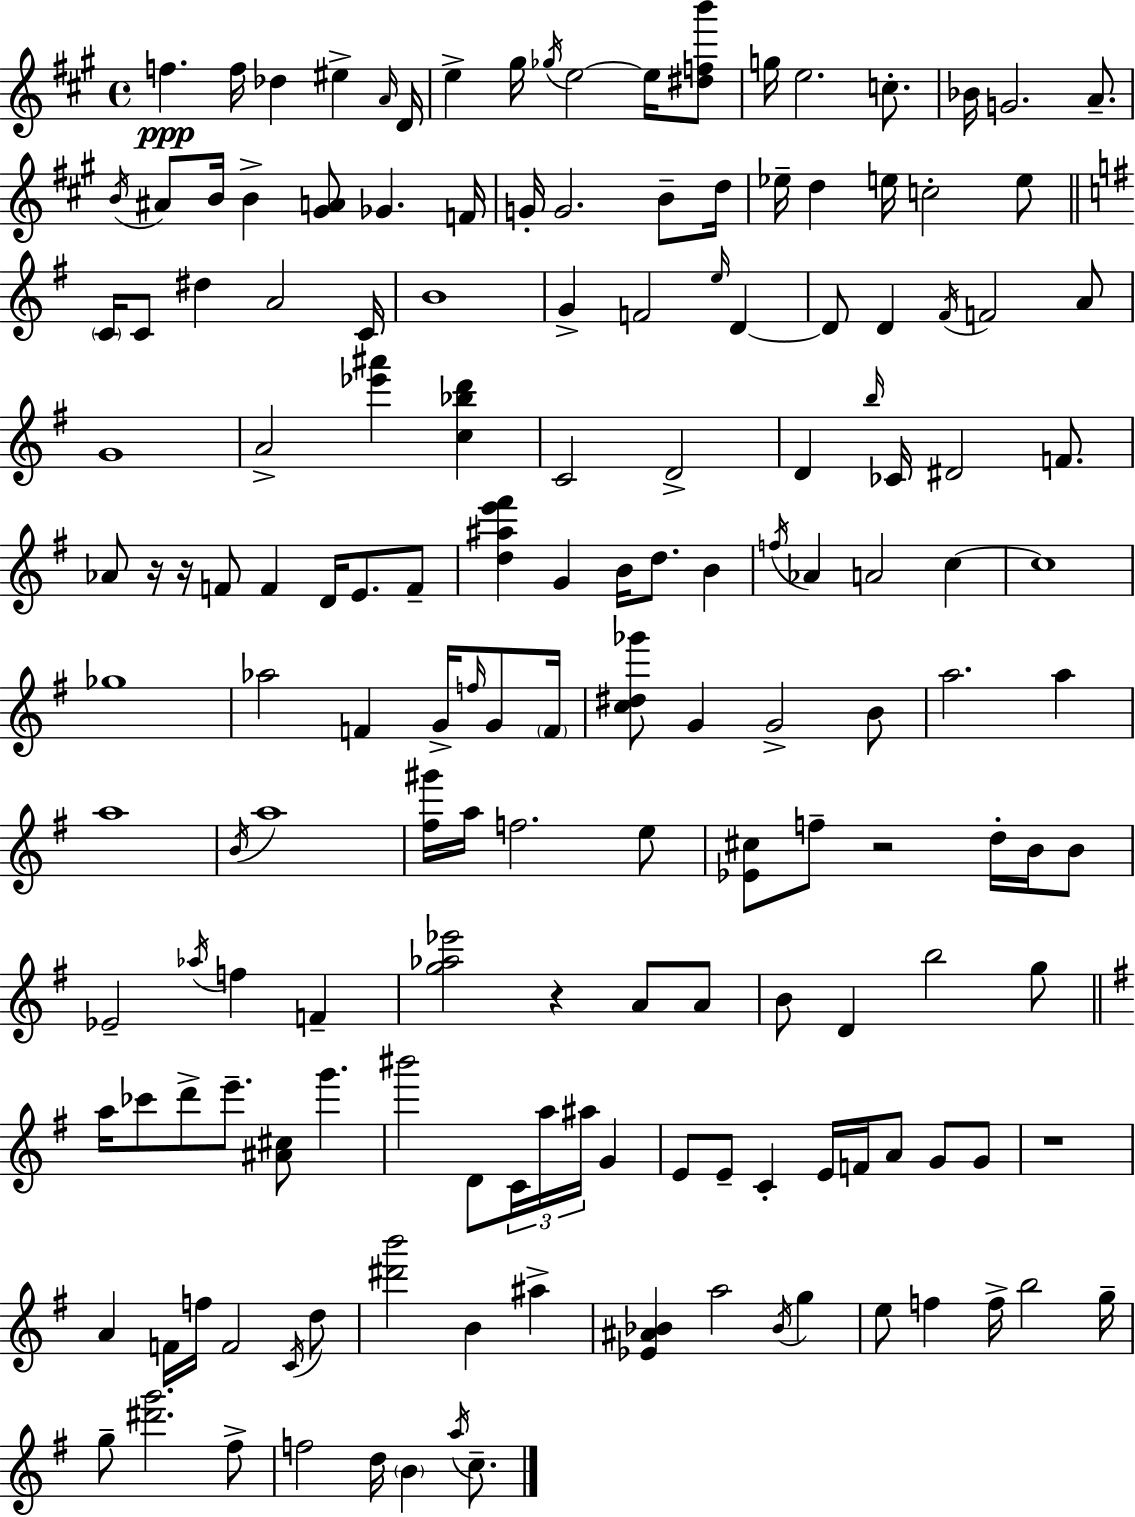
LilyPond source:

{
  \clef treble
  \time 4/4
  \defaultTimeSignature
  \key a \major
  f''4.\ppp f''16 des''4 eis''4-> \grace { a'16 } d'16 | e''4-> gis''16 \acciaccatura { ges''16 } e''2~ e''16 <dis'' f'' b'''>8 | g''16 e''2. c''8.-. | bes'16 g'2. a'8.-- | \break \acciaccatura { b'16 } ais'8 b'16 b'4-> <gis' a'>8 ges'4. f'16 | g'16-. g'2. b'8-- d''16 | ees''16-- d''4 e''16 c''2-. e''8 | \bar "||" \break \key g \major \parenthesize c'16 c'8 dis''4 a'2 c'16 | b'1 | g'4-> f'2 \grace { e''16 } d'4~ | d'8 d'4 \acciaccatura { fis'16 } f'2 a'8 | \break g'1 | a'2-> <ees''' ais'''>4 <c'' bes'' d'''>4 | c'2 d'2-> | d'4 \grace { b''16 } ces'16 dis'2 f'8. | \break aes'8 r16 r16 f'8 f'4 d'16 e'8. f'8-- | <d'' ais'' e''' fis'''>4 g'4 b'16 d''8. b'4 | \acciaccatura { f''16 } aes'4 a'2 c''4~ | c''1 | \break ges''1 | aes''2 f'4 g'16-> \grace { f''16 } g'8 \parenthesize f'16 | <c'' dis'' ges'''>8 g'4 g'2-> b'8 | a''2. a''4 | \break a''1 | \acciaccatura { b'16 } a''1 | <fis'' gis'''>16 a''16 f''2. e''8 | <ees' cis''>8 f''8-- r2 d''16-. b'16 b'8 | \break ees'2-- \acciaccatura { aes''16 } f''4 f'4-- | <g'' aes'' ees'''>2 r4 a'8 a'8 | b'8 d'4 b''2 g''8 | \bar "||" \break \key g \major a''16 ces'''8 d'''8-> e'''8.-- <ais' cis''>8 g'''4. | bis'''2 d'8 \tuplet 3/2 { c'16 a''16 ais''16 } g'4 | e'8 e'8-- c'4-. e'16 f'16 a'8 g'8 g'8 | r1 | \break a'4 f'16 f''16 f'2 \acciaccatura { c'16 } d''8 | <dis''' b'''>2 b'4 ais''4-> | <ees' ais' bes'>4 a''2 \acciaccatura { bes'16 } g''4 | e''8 f''4 f''16-> b''2 g''16-- | \break g''8-- <dis''' g'''>2. fis''8-> | f''2 d''16 \parenthesize b'4 \acciaccatura { a''16 } c''8.-- | \bar "|."
}